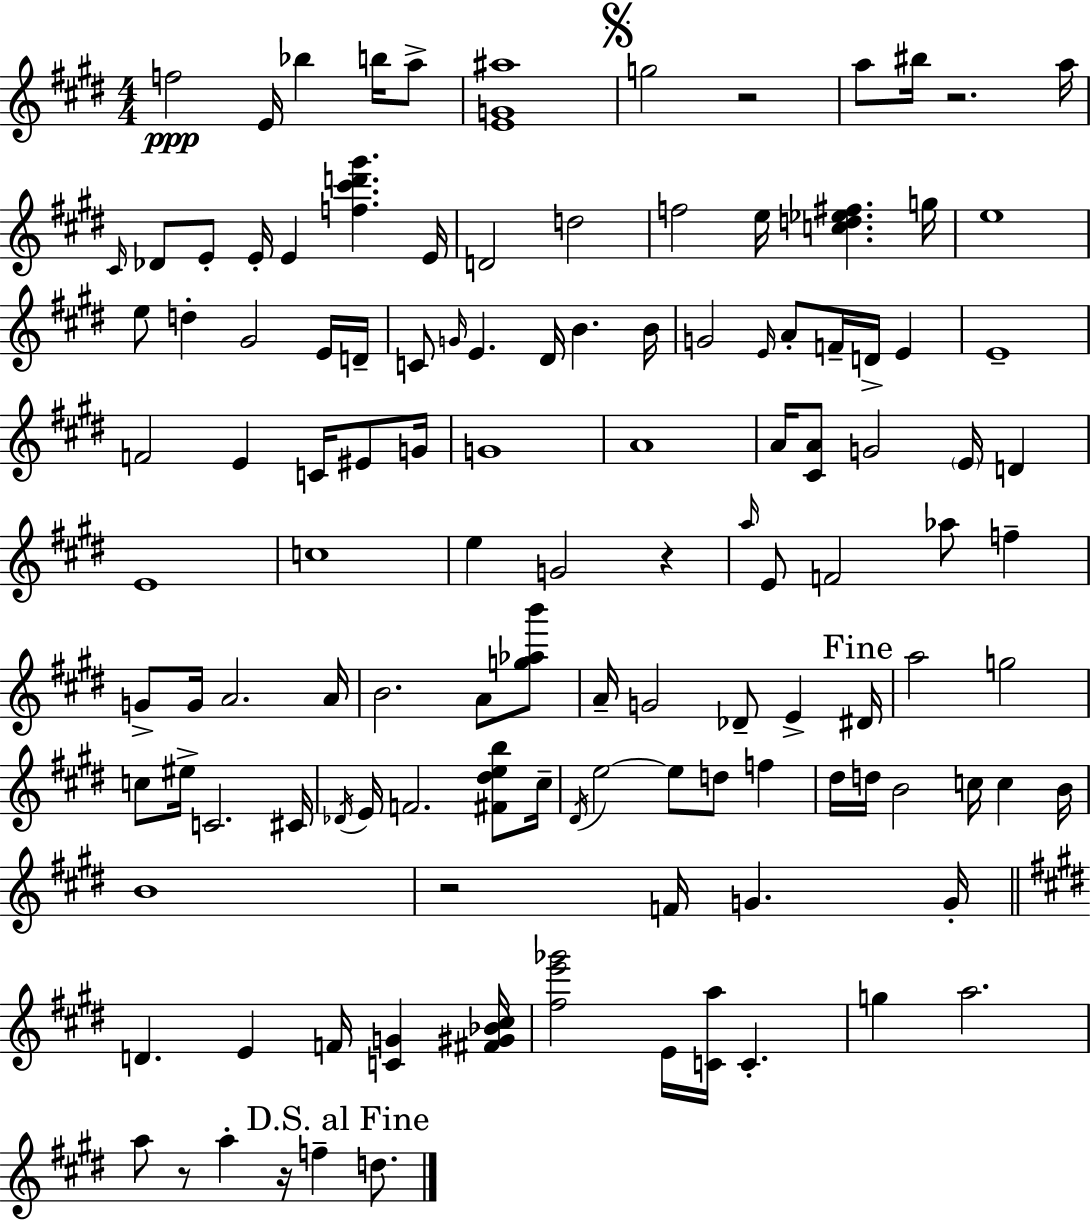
F5/h E4/s Bb5/q B5/s A5/e [E4,G4,A#5]/w G5/h R/h A5/e B#5/s R/h. A5/s {C#4/s} Db4/e E4/e E4/s E4/q [F5,C#6,D6,G#6]/q. E4/s D4/h D5/h F5/h E5/s [C5,D5,Eb5,F#5]/q. G5/s E5/w E5/e D5/q G#4/h E4/s D4/s C4/e {G4/s} E4/q. D#4/s B4/q. B4/s G4/h {E4/s} A4/e F4/s D4/s E4/q E4/w F4/h E4/q C4/s E#4/e G4/s G4/w A4/w A4/s [C#4,A4]/e G4/h E4/s D4/q E4/w C5/w E5/q G4/h R/q {A5/s} E4/e F4/h Ab5/e F5/q G4/e G4/s A4/h. A4/s B4/h. A4/e [G5,Ab5,B6]/e A4/s G4/h Db4/e E4/q D#4/s A5/h G5/h C5/e E#5/s C4/h. C#4/s {Db4/s} E4/s F4/h. [F#4,D#5,E5,B5]/e C#5/s {D#4/s} E5/h E5/e D5/e F5/q D#5/s D5/s B4/h C5/s C5/q B4/s B4/w R/h F4/s G4/q. G4/s D4/q. E4/q F4/s [C4,G4]/q [F#4,G#4,Bb4,C#5]/s [F#5,E6,Gb6]/h E4/s [C4,A5]/s C4/q. G5/q A5/h. A5/e R/e A5/q R/s F5/q D5/e.